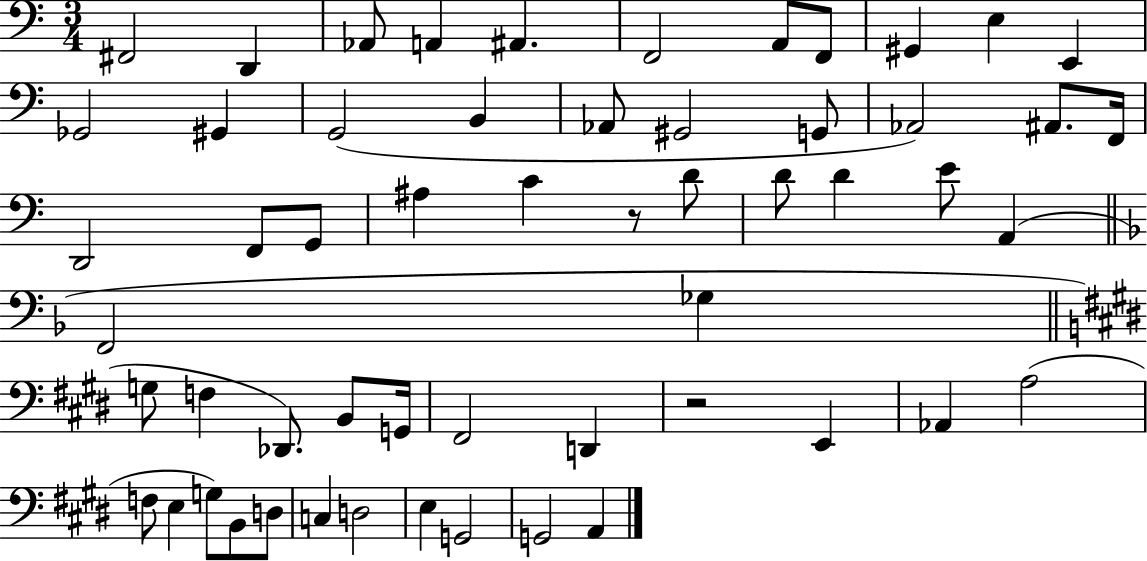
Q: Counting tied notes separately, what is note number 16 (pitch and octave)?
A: Ab2